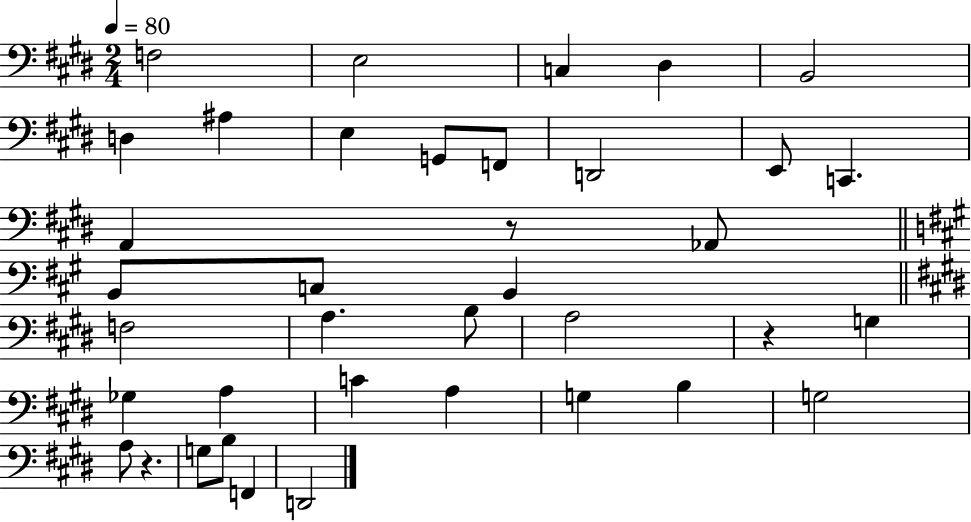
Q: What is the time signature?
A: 2/4